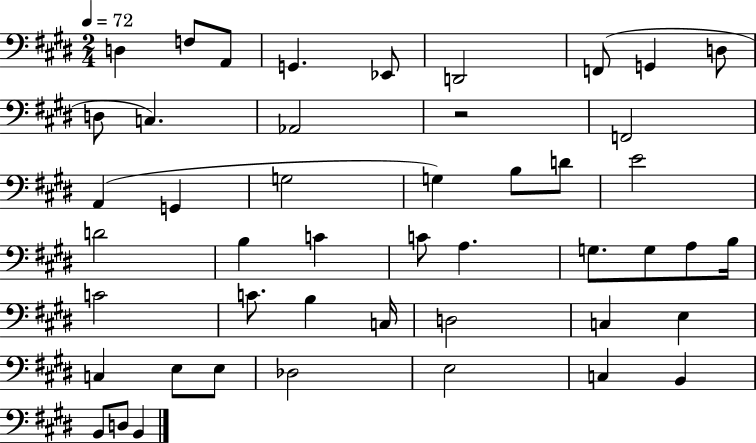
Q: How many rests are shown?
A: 1